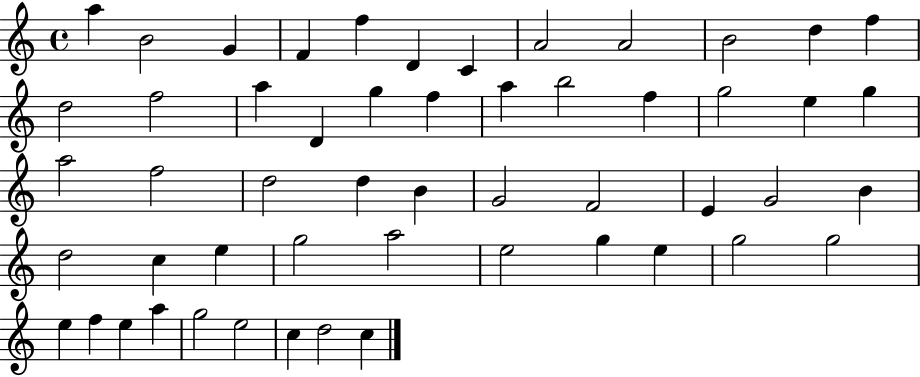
X:1
T:
M:C
L:1/8
K:C
a2 B4 G2 | F2 f2 D2 C2 | A4 A4 | B4 d2 f2 |
d4 f4 | a2 D2 g2 f2 | a2 b4 f2 | g4 e2 g2 |
a4 f4 | d4 d2 B2 | G4 F4 | E2 G4 B2 |
d4 c2 e2 | g4 a4 | e4 g2 e2 | g4 g4 |
e2 f2 e2 a2 | g4 e4 | c2 d4 c2 |]